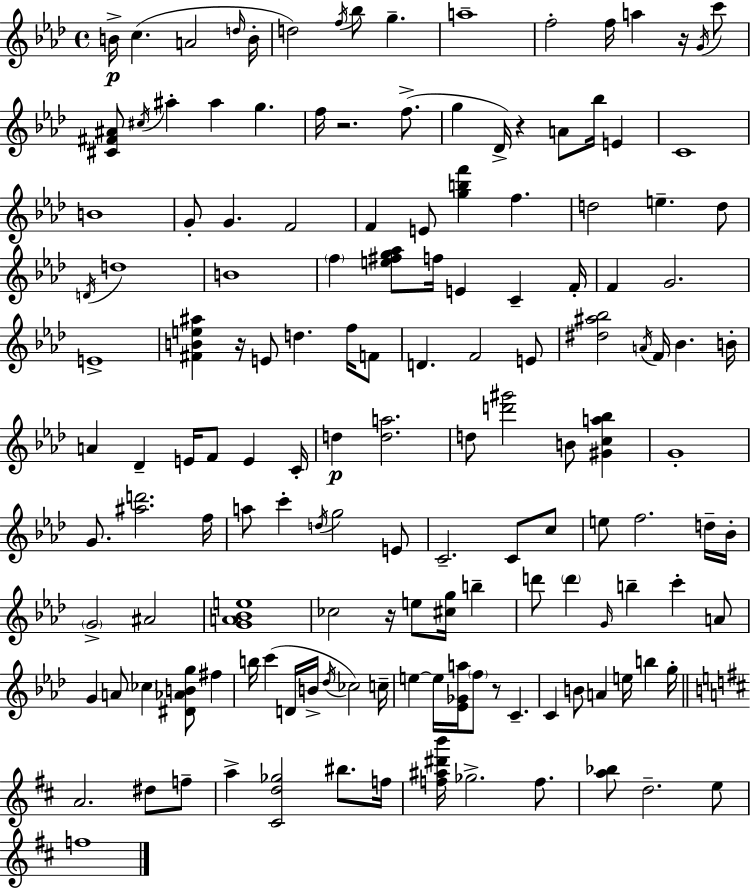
B4/s C5/q. A4/h {D5/s} B4/s D5/h {F5/s} Bb5/e G5/q. A5/w F5/h F5/s A5/q R/s {G4/s} C6/e [C#4,F#4,A#4]/e {C#5/s} A#5/q A#5/q G5/q. F5/s R/h. F5/e. G5/q Db4/s R/q A4/e Bb5/s E4/q C4/w B4/w G4/e G4/q. F4/h F4/q E4/e [G5,B5,F6]/q F5/q. D5/h E5/q. D5/e {D4/s} D5/w B4/w F5/q [E5,F#5,G5,Ab5]/e F5/s E4/q C4/q F4/s F4/q G4/h. E4/w [F#4,B4,E5,A#5]/q R/s E4/e D5/q. F5/s F4/e D4/q. F4/h E4/e [D#5,A#5,Bb5]/h {A4/s} F4/s Bb4/q. B4/s A4/q Db4/q E4/s F4/e E4/q C4/s D5/q [D5,A5]/h. D5/e [D6,G#6]/h B4/e [G#4,C5,A5,Bb5]/q G4/w G4/e. [A#5,D6]/h. F5/s A5/e C6/q {D5/s} G5/h E4/e C4/h. C4/e C5/e E5/e F5/h. D5/s Bb4/s G4/h A#4/h [G4,A4,Bb4,E5]/w Cb5/h R/s E5/e [C#5,G5]/s B5/q D6/e D6/q {G4/s} B5/q C6/q A4/e G4/q A4/e Cb5/q [D#4,Ab4,B4,G5]/e F#5/q B5/s C6/q D4/s B4/s {Db5/s} Cb5/h C5/s E5/q E5/s [Eb4,Gb4,A5]/s F5/e R/e C4/q. C4/q B4/e A4/q E5/s B5/q G5/s A4/h. D#5/e F5/e A5/q [C#4,D5,Gb5]/h B#5/e. F5/s [F5,A#5,D#6,B6]/s Gb5/h. F5/e. [A5,Bb5]/e D5/h. E5/e F5/w